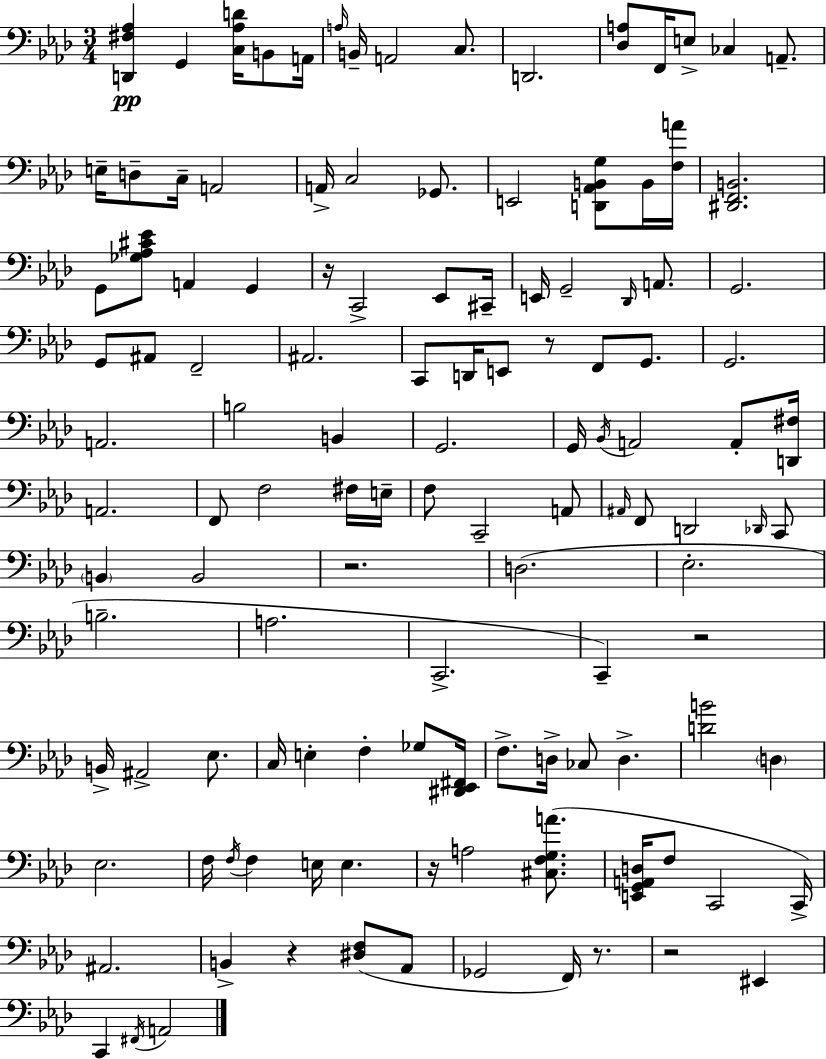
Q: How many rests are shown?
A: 8